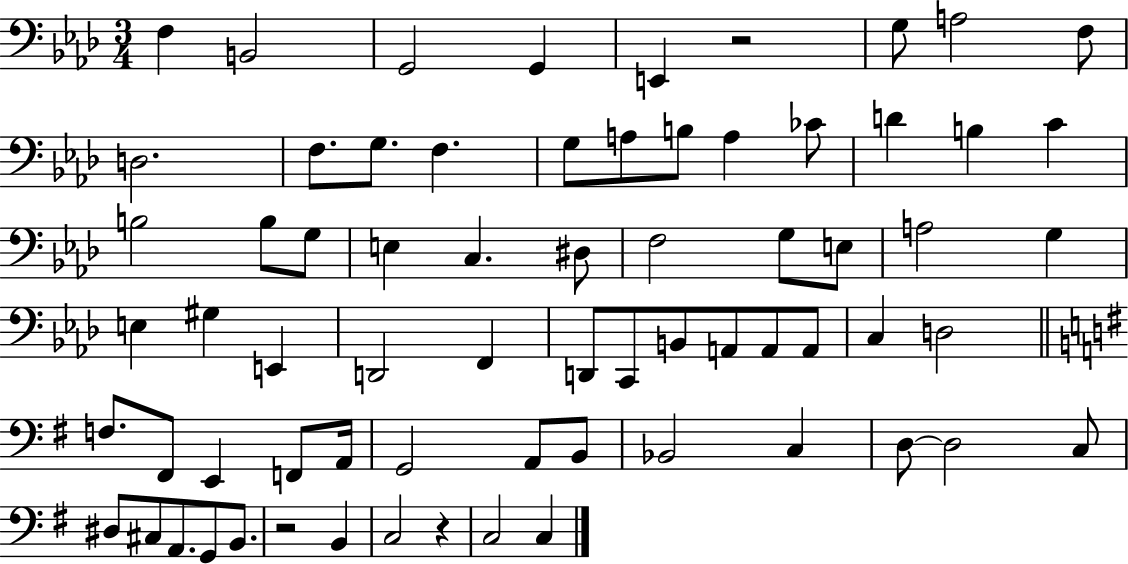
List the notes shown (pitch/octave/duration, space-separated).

F3/q B2/h G2/h G2/q E2/q R/h G3/e A3/h F3/e D3/h. F3/e. G3/e. F3/q. G3/e A3/e B3/e A3/q Cb4/e D4/q B3/q C4/q B3/h B3/e G3/e E3/q C3/q. D#3/e F3/h G3/e E3/e A3/h G3/q E3/q G#3/q E2/q D2/h F2/q D2/e C2/e B2/e A2/e A2/e A2/e C3/q D3/h F3/e. F#2/e E2/q F2/e A2/s G2/h A2/e B2/e Bb2/h C3/q D3/e D3/h C3/e D#3/e C#3/e A2/e. G2/e B2/e. R/h B2/q C3/h R/q C3/h C3/q